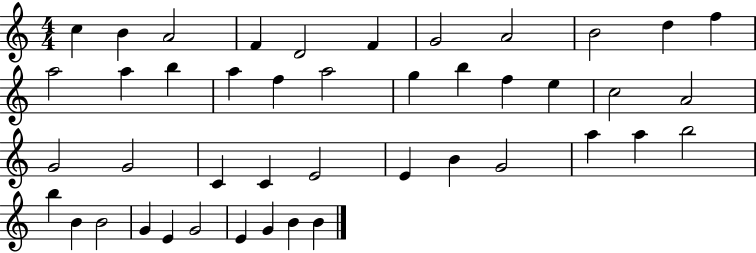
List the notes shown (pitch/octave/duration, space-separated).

C5/q B4/q A4/h F4/q D4/h F4/q G4/h A4/h B4/h D5/q F5/q A5/h A5/q B5/q A5/q F5/q A5/h G5/q B5/q F5/q E5/q C5/h A4/h G4/h G4/h C4/q C4/q E4/h E4/q B4/q G4/h A5/q A5/q B5/h B5/q B4/q B4/h G4/q E4/q G4/h E4/q G4/q B4/q B4/q